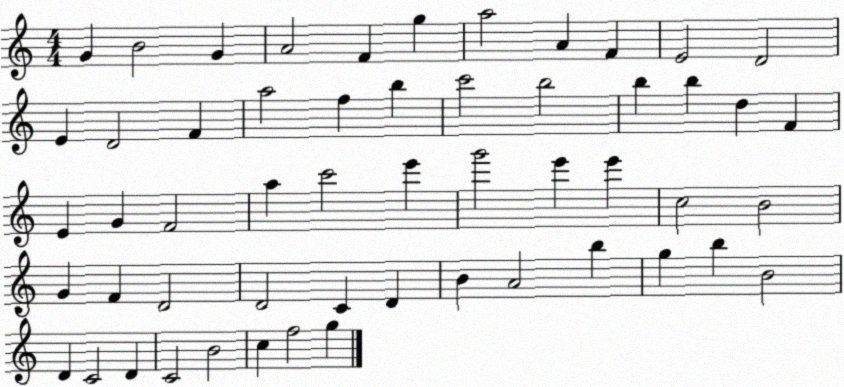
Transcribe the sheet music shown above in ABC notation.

X:1
T:
M:4/4
L:1/8
K:C
G2 B4 G2 | A4 F2 g2 | a4 A2 F2 | E4 D4 |
E2 D4 F2 | a4 f2 b2 | c'4 b4 | b2 b2 d2 F2 |
E2 G2 F4 | a2 c'4 e'2 | g'4 e'2 e'2 | c4 B4 |
G2 F2 D4 | D4 C2 D2 | B2 A4 b2 | g2 b2 B4 |
D2 C4 D2 | C4 B4 | c2 f4 g2 |]